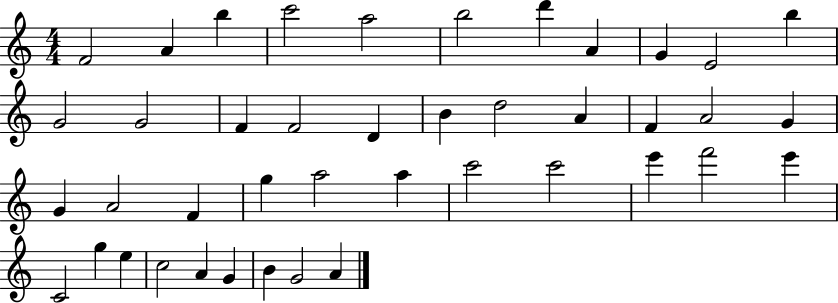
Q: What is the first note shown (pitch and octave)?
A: F4